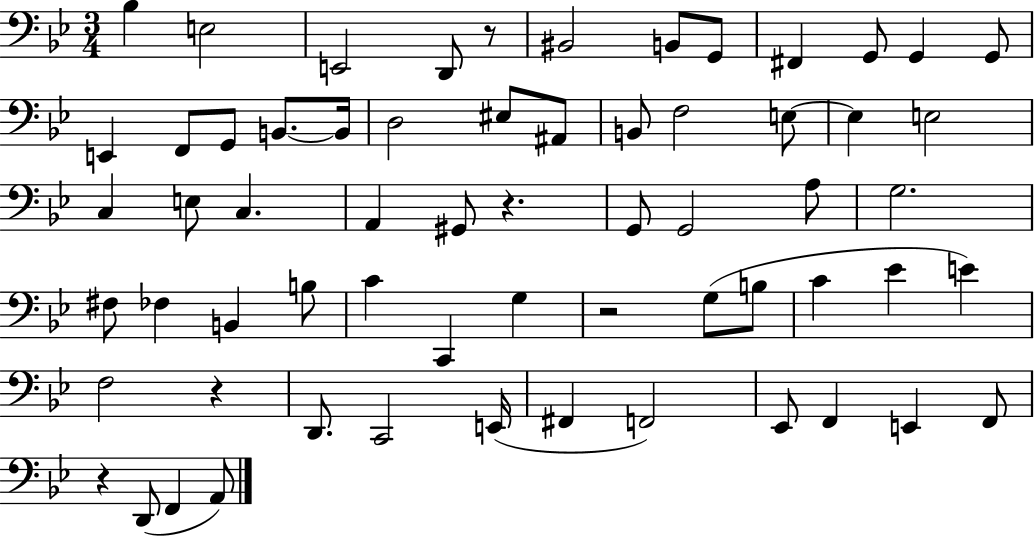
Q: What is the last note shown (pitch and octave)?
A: A2